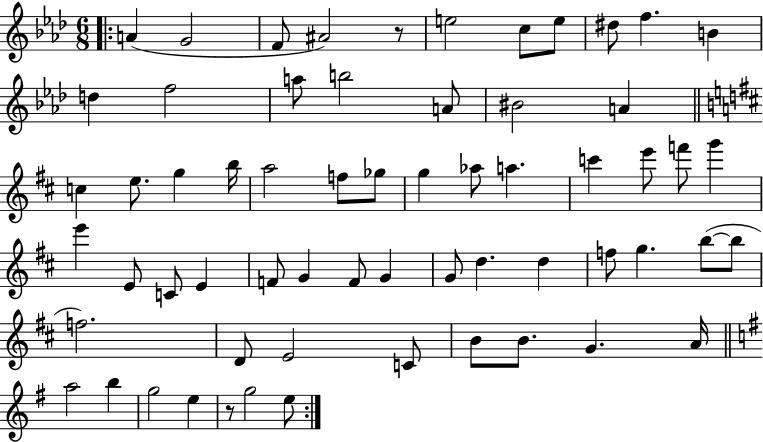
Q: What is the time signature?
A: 6/8